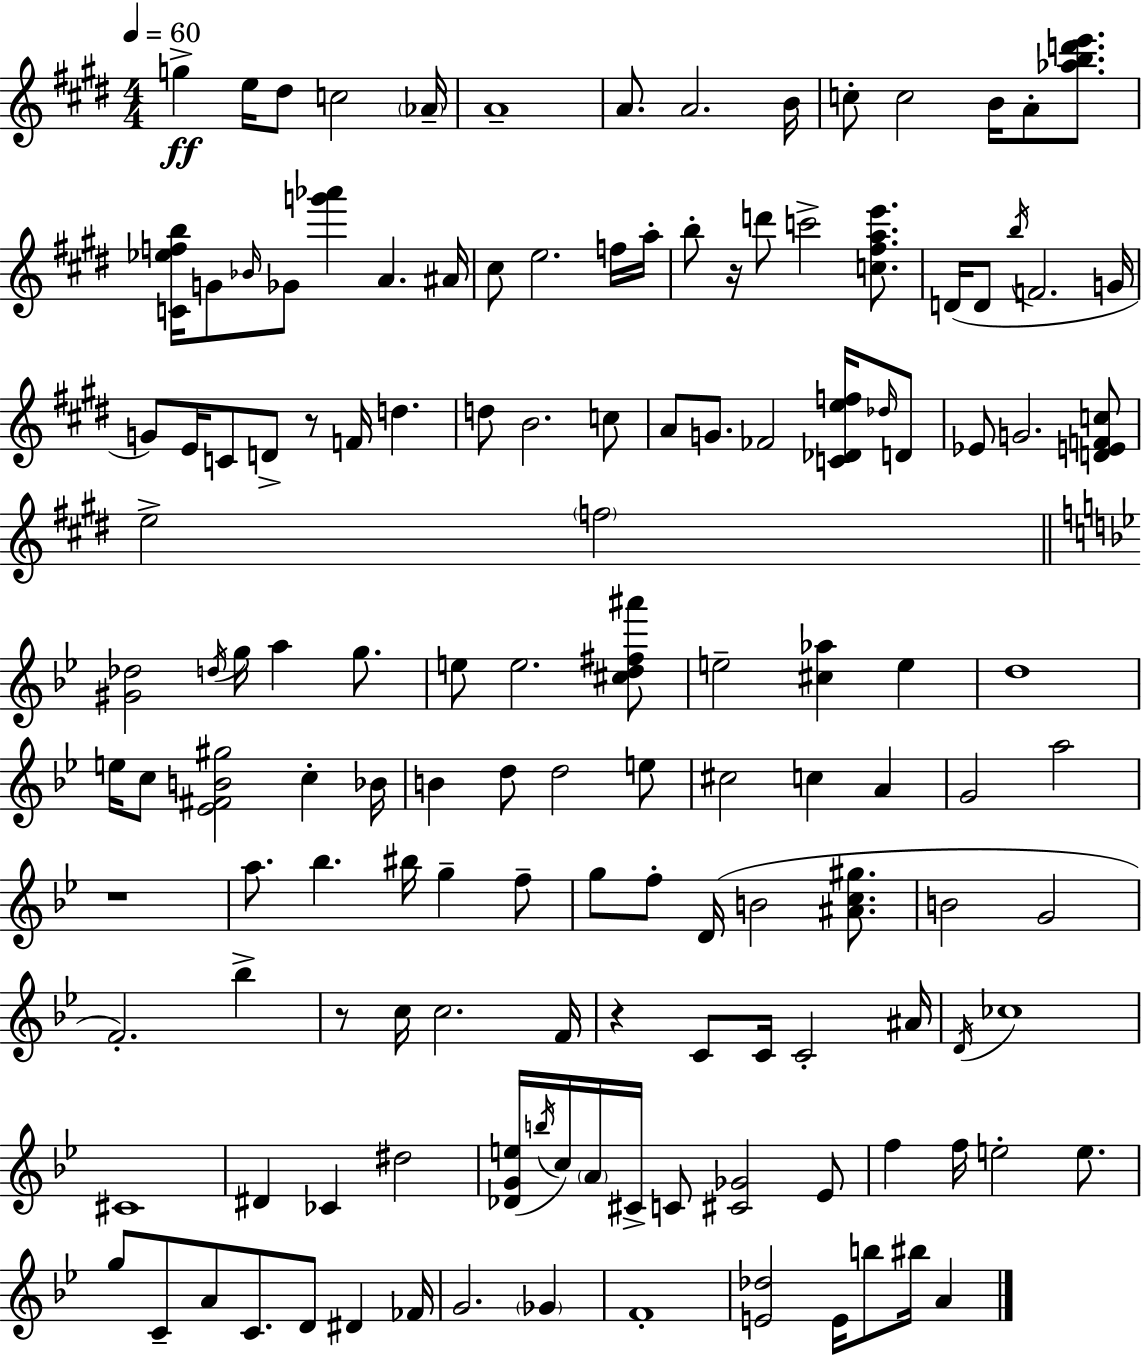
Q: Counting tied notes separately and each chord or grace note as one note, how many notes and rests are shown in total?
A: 139